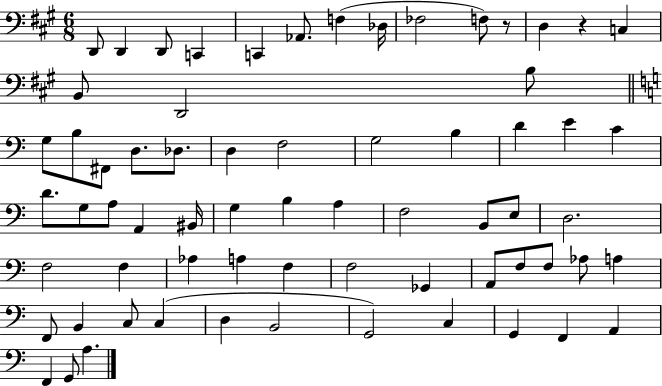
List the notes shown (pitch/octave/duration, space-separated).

D2/e D2/q D2/e C2/q C2/q Ab2/e. F3/q Db3/s Fb3/h F3/e R/e D3/q R/q C3/q B2/e D2/h B3/e G3/e B3/e F#2/e D3/e. Db3/e. D3/q F3/h G3/h B3/q D4/q E4/q C4/q D4/e. G3/e A3/e A2/q B#2/s G3/q B3/q A3/q F3/h B2/e E3/e D3/h. F3/h F3/q Ab3/q A3/q F3/q F3/h Gb2/q A2/e F3/e F3/e Ab3/e A3/q F2/e B2/q C3/e C3/q D3/q B2/h G2/h C3/q G2/q F2/q A2/q F2/q G2/e A3/q.